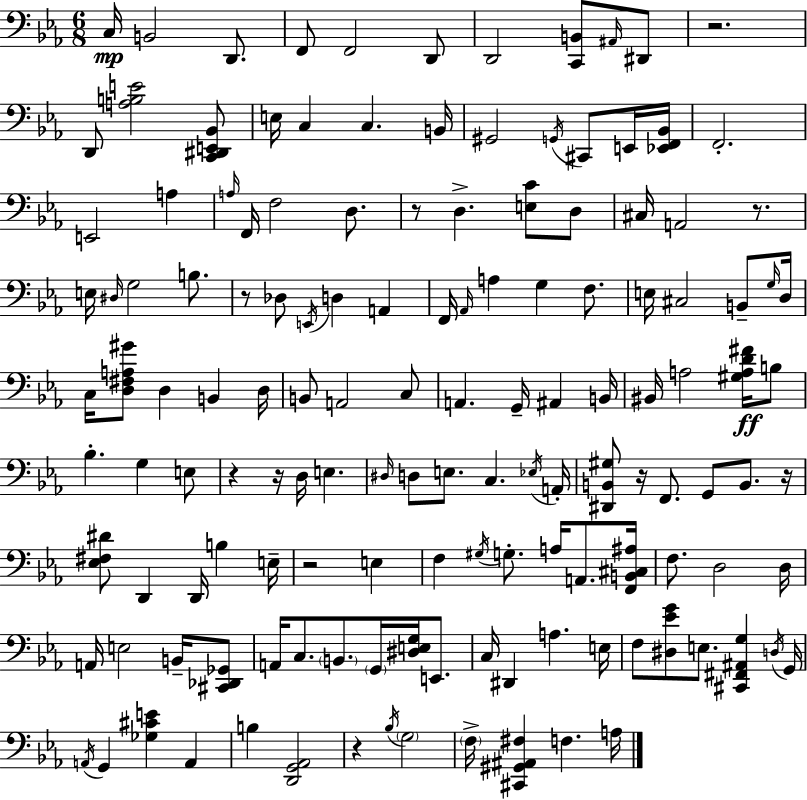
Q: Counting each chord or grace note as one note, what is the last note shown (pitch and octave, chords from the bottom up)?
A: A3